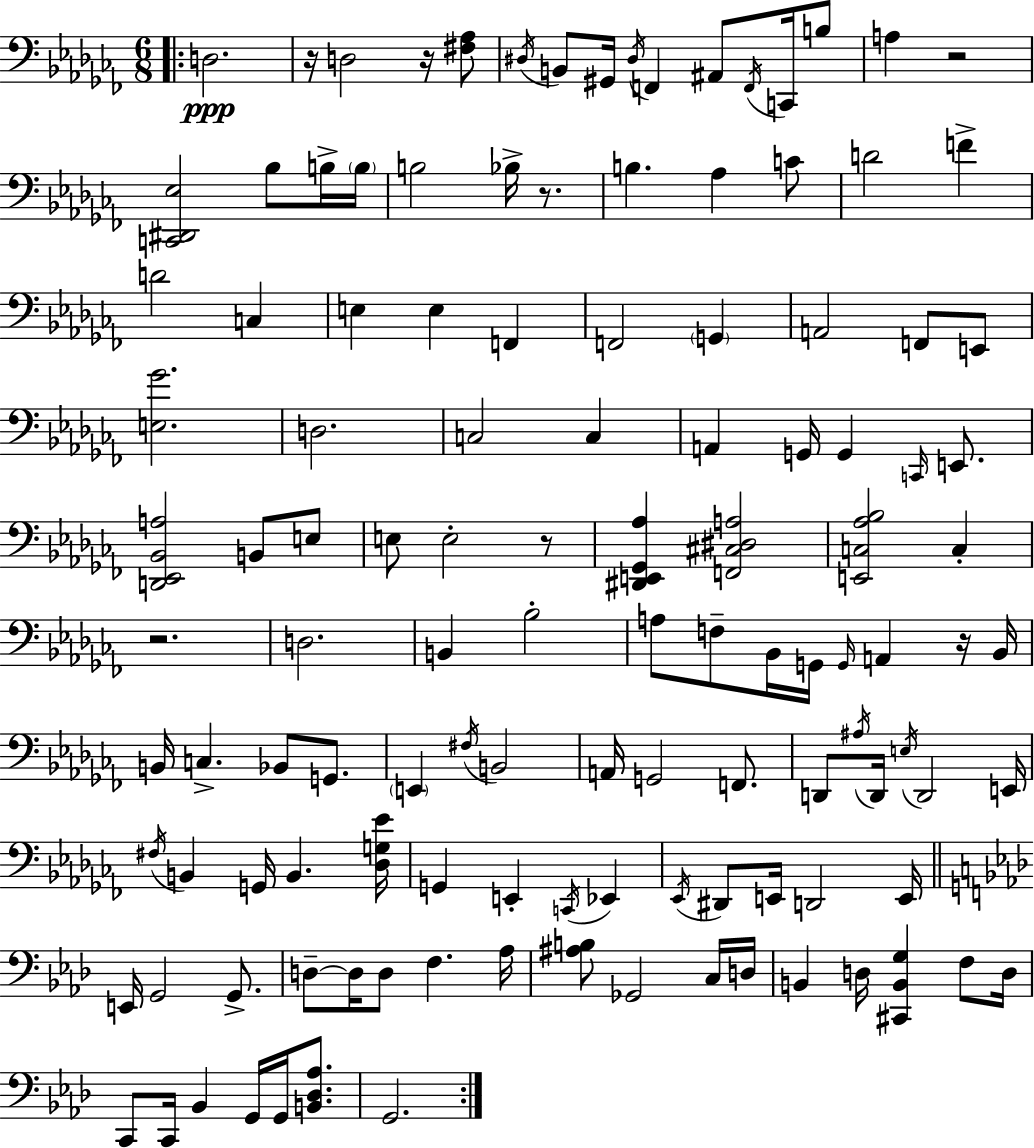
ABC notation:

X:1
T:
M:6/8
L:1/8
K:Abm clef=bass
|: !ppp!=D,6 | z/2 =D,4 z/2 [^F,A,] | {/^D,/2} =B,, ^G,,/2 {/^D,/2} =F,,2 ^A,, {/=F,,/2} =C,,/2 =B, | =A,2 z4 |
[=C,,^D,,E,]4 B, !accent!=B,/2 =B,/2 | =B,4 !accent!_B,/2 z3/2 | =B,3 A,2 =C | =D4 !accent!=F2 |
=D4 =C,2 | =E,2 =E,2 =F,,2 | =F,,4 =G,,2 | =A,,4 =F,, =E,, |
[=E,G]6 | =D,6 | =C,4 =C,2 | =A,,2 =G,,/2 =G,,2 {=C,,/2} =E,,3/2 |
[=D,,E,,B,,=A,]4 =B,, =E, | =E, .=E,4 z | [^D,,=E,,G,,A,]2 [=F,,^C,^D,=A,]4 | [=E,,=C,A,B,]4 .=C,2 |
z6 | =D,6 | =B,,2 ._B,4 | =A, !tenuto!=F, B,,/2 =G,,/2 {=G,,/2} =A,,2 z/2 B,,/2 |
=B,,/2 !accent!=C,3 _B,, =G,,3/2 | =E,,2 {/^F,/2} =B,,4 | =A,,/2 =G,,4 =F,,3/2 | =D,, {/^A,/2} =D,,/2 {/=E,/2} =D,,4 =E,,/2 |
{/^F,/2} =B,,2 =G,,/2 =B,,3 [D,=G,E]/2 | =G,,2 .=E,,2 {/=C,,/2} _E,,2 | {/E,,/2} ^D,, =E,,/2 =D,,4 =E,,/2 ||
K:Fm clef=bass
=E,,/2 G,,4 !accent!G,,3/2 | !tenuto!=D,- =D,/2 =D, F,3 A,/2 | [^A,=B,] _G,,4 C,/2 =D,/2 | =B,,2 =D,/2 [^C,,=B,,G,]2 F, =D,/2 |
C,, C,,/2 B,,2 G,,/2 G,,/2 [=B,,D,A,]3/2 | G,,6 :|